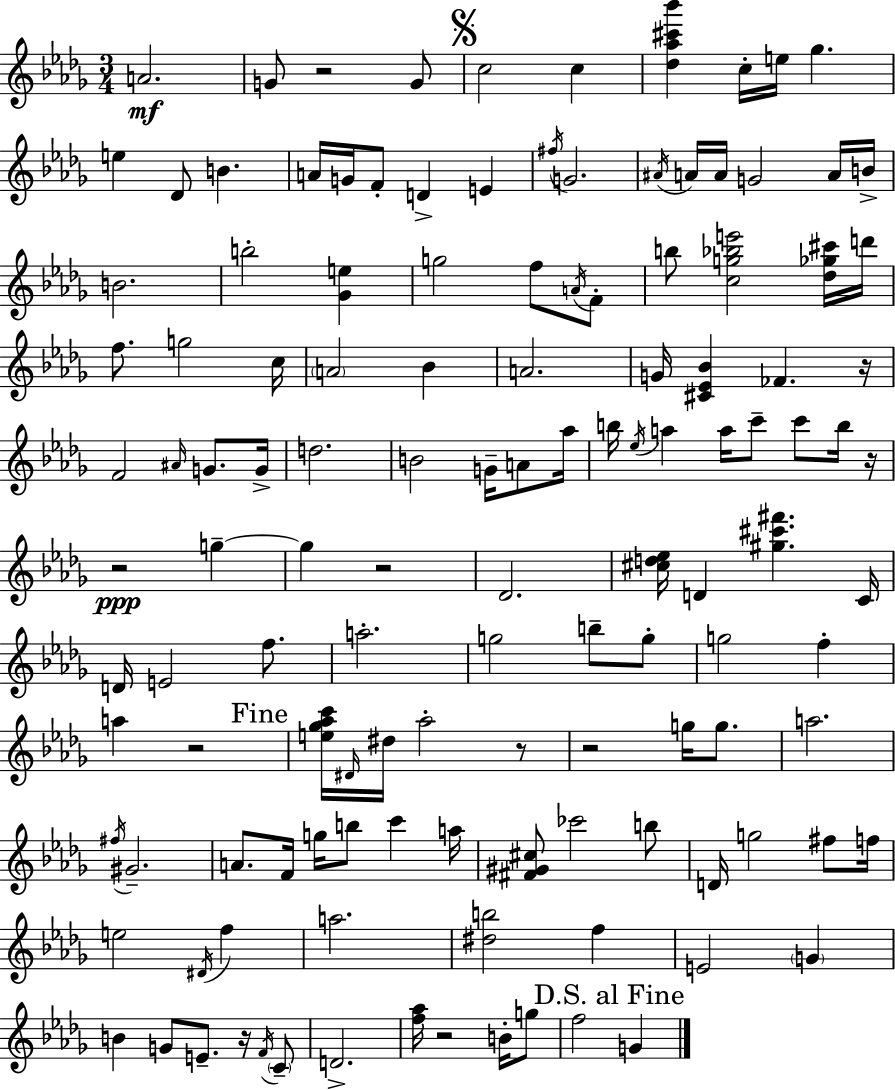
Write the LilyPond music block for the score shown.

{
  \clef treble
  \numericTimeSignature
  \time 3/4
  \key bes \minor
  a'2.\mf | g'8 r2 g'8 | \mark \markup { \musicglyph "scripts.segno" } c''2 c''4 | <des'' aes'' cis''' bes'''>4 c''16-. e''16 ges''4. | \break e''4 des'8 b'4. | a'16 g'16 f'8-. d'4-> e'4 | \acciaccatura { fis''16 } g'2. | \acciaccatura { ais'16 } a'16 a'16 g'2 a'16 b'16-> | \break b'2. | b''2-. <ges' e''>4 | g''2 f''8 \acciaccatura { a'16 } f'8-. | b''8 <c'' g'' bes'' e'''>2 <des'' ges'' cis'''>16 d'''16 | \break f''8. g''2 c''16 | \parenthesize a'2 bes'4 | a'2. | g'16 <cis' ees' bes'>4 fes'4. r16 | \break f'2 \grace { ais'16 } g'8. g'16-> | d''2. | b'2 g'16-- a'8 aes''16 | b''16 \acciaccatura { ees''16 } a''4 a''16 c'''8-- c'''8 b''16 r16 | \break r2\ppp g''4--~ | g''4 r2 | des'2. | <cis'' d'' ees''>16 d'4 <gis'' cis''' fis'''>4. c'16 | \break d'16 e'2 f''8. | a''2.-. | g''2 b''8-- g''8-. | g''2 f''4-. | \break a''4 r2 | \once \override Score.RehearsalMark.break-visibility = #begin-of-line-invisible \once \override Score.RehearsalMark.self-alignment-X = #RIGHT \mark "Fine" <e'' ges'' aes'' c'''>16 \grace { dis'16 } dis''16 aes''2-. r8 | r2 g''16 g''8. | a''2. | \break \acciaccatura { fis''16 } gis'2.-- | a'8. f'16 g''16 b''8 c'''4 a''16 | <fis' gis' cis''>8 ces'''2 b''8 | d'16 g''2 fis''8 f''16 | \break e''2 \acciaccatura { dis'16 } f''4 | a''2. | <dis'' b''>2 f''4 | e'2 \parenthesize g'4 | \break b'4 g'8 e'8.-- r16 \acciaccatura { f'16 } \parenthesize c'8-- | d'2.-> | <f'' aes''>16 r2 b'16-. g''8 | f''2 g'4 | \break \once \override Score.RehearsalMark.break-visibility = #begin-of-line-invisible \once \override Score.RehearsalMark.self-alignment-X = #RIGHT \mark "D.S. al Fine" \bar "|."
}